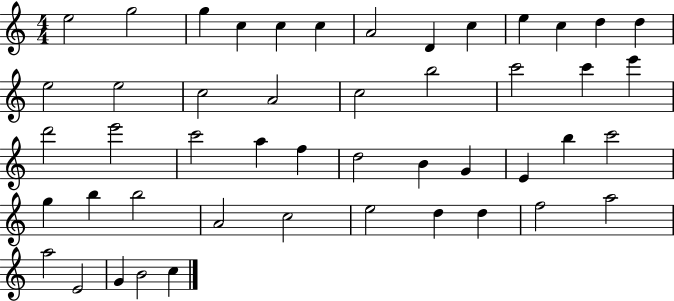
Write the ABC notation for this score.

X:1
T:
M:4/4
L:1/8
K:C
e4 g4 | g2 c2 c2 c2 | A4 D2 c2 | e2 c2 d2 d2 |
e4 e4 | c4 A4 | c4 b4 | c'4 c'2 e'2 |
d'4 e'4 | c'4 a2 f2 | d4 B2 G2 | E2 b2 c'4 |
g2 b2 b4 | A4 c4 | e4 d2 d2 | f4 a4 |
a4 E4 | G2 B4 c2 |]